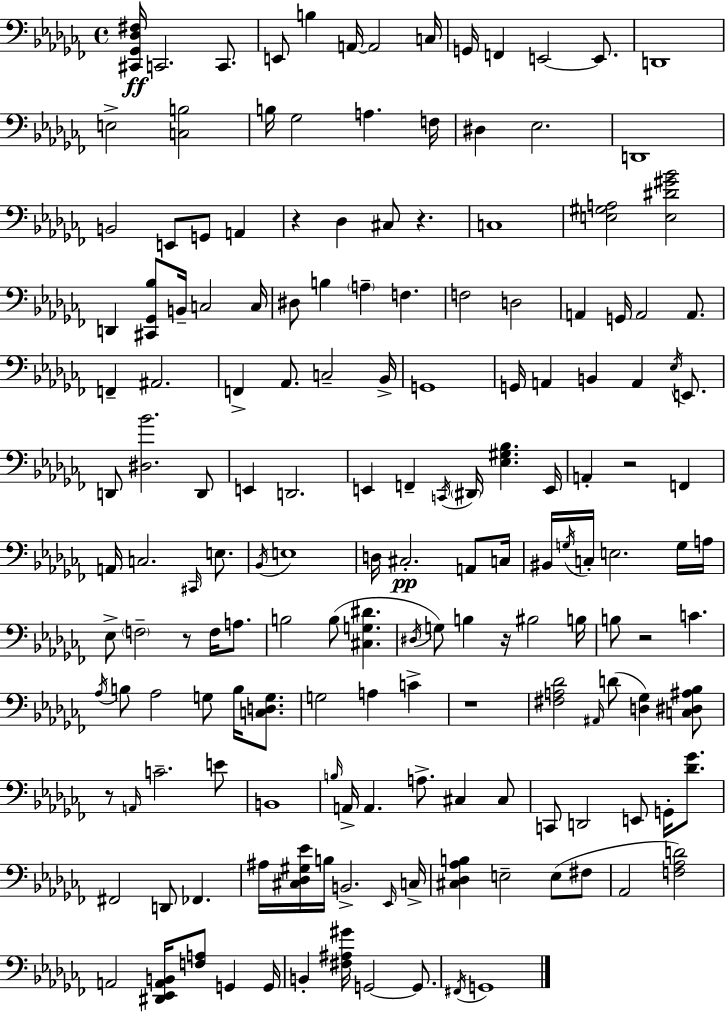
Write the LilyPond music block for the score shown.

{
  \clef bass
  \time 4/4
  \defaultTimeSignature
  \key aes \minor
  <cis, ges, des fis>16\ff c,2. c,8. | e,8 b4 a,16~ a,2 c16 | g,16 f,4 e,2~ e,8. | d,1 | \break e2-> <c b>2 | b16 ges2 a4. f16 | dis4 ees2. | d,1 | \break b,2 e,8 g,8 a,4 | r4 des4 cis8 r4. | c1 | <e gis a>2 <e dis' gis' bes'>2 | \break d,4 <cis, ges, bes>8 b,16-- c2 c16 | dis8 b4 \parenthesize a4-- f4. | f2 d2 | a,4 g,16 a,2 a,8. | \break f,4-- ais,2. | f,4-> aes,8. c2-- bes,16-> | g,1 | g,16 a,4 b,4 a,4 \acciaccatura { ees16 } e,8. | \break d,8 <dis bes'>2. d,8 | e,4 d,2. | e,4 f,4-- \acciaccatura { c,16 } \parenthesize dis,16 <ees gis bes>4. e,16 | a,4-. r2 f,4 | \break a,16 c2. \grace { cis,16 } e8. | \acciaccatura { bes,16 } e1 | d16 cis2.-.\pp a,8 c16 | bis,16 \acciaccatura { g16 } c16-. e2. g16 a16 | \break ees8-> \parenthesize f2-- r8 f16 a8. | b2 b8( <cis g dis'>4. | \acciaccatura { dis16 }) g8 b4 r16 bis2 b16 | b8 r2 c'4. | \break \acciaccatura { aes16 } b8 aes2 g8 b16 <c d g>8. | g2 a4 c'4-> | r1 | <fis a des'>2 \grace { ais,16 }( d'8 <d ges>4) <c dis ais bes>8 | \break r8 \grace { a,16 } c'2.-- e'8 | b,1 | \grace { b16 } a,16-> a,4. a8.-> cis4 cis8 | c,8 d,2 e,8 g,16-. <des' ges'>8. | \break fis,2 d,8 fes,4. | ais16 <cis des gis ees'>16 b16 b,2.-> \grace { ees,16 } c16-> | <cis des aes b>4 e2-- e8( fis8 | aes,2 <f aes d'>2) | \break a,2 <dis, ees, a, b,>16 <f a>8 g,4 g,16 | b,4-. <fis ais gis'>16 g,2~ g,8. | \acciaccatura { fis,16 } g,1 | \bar "|."
}